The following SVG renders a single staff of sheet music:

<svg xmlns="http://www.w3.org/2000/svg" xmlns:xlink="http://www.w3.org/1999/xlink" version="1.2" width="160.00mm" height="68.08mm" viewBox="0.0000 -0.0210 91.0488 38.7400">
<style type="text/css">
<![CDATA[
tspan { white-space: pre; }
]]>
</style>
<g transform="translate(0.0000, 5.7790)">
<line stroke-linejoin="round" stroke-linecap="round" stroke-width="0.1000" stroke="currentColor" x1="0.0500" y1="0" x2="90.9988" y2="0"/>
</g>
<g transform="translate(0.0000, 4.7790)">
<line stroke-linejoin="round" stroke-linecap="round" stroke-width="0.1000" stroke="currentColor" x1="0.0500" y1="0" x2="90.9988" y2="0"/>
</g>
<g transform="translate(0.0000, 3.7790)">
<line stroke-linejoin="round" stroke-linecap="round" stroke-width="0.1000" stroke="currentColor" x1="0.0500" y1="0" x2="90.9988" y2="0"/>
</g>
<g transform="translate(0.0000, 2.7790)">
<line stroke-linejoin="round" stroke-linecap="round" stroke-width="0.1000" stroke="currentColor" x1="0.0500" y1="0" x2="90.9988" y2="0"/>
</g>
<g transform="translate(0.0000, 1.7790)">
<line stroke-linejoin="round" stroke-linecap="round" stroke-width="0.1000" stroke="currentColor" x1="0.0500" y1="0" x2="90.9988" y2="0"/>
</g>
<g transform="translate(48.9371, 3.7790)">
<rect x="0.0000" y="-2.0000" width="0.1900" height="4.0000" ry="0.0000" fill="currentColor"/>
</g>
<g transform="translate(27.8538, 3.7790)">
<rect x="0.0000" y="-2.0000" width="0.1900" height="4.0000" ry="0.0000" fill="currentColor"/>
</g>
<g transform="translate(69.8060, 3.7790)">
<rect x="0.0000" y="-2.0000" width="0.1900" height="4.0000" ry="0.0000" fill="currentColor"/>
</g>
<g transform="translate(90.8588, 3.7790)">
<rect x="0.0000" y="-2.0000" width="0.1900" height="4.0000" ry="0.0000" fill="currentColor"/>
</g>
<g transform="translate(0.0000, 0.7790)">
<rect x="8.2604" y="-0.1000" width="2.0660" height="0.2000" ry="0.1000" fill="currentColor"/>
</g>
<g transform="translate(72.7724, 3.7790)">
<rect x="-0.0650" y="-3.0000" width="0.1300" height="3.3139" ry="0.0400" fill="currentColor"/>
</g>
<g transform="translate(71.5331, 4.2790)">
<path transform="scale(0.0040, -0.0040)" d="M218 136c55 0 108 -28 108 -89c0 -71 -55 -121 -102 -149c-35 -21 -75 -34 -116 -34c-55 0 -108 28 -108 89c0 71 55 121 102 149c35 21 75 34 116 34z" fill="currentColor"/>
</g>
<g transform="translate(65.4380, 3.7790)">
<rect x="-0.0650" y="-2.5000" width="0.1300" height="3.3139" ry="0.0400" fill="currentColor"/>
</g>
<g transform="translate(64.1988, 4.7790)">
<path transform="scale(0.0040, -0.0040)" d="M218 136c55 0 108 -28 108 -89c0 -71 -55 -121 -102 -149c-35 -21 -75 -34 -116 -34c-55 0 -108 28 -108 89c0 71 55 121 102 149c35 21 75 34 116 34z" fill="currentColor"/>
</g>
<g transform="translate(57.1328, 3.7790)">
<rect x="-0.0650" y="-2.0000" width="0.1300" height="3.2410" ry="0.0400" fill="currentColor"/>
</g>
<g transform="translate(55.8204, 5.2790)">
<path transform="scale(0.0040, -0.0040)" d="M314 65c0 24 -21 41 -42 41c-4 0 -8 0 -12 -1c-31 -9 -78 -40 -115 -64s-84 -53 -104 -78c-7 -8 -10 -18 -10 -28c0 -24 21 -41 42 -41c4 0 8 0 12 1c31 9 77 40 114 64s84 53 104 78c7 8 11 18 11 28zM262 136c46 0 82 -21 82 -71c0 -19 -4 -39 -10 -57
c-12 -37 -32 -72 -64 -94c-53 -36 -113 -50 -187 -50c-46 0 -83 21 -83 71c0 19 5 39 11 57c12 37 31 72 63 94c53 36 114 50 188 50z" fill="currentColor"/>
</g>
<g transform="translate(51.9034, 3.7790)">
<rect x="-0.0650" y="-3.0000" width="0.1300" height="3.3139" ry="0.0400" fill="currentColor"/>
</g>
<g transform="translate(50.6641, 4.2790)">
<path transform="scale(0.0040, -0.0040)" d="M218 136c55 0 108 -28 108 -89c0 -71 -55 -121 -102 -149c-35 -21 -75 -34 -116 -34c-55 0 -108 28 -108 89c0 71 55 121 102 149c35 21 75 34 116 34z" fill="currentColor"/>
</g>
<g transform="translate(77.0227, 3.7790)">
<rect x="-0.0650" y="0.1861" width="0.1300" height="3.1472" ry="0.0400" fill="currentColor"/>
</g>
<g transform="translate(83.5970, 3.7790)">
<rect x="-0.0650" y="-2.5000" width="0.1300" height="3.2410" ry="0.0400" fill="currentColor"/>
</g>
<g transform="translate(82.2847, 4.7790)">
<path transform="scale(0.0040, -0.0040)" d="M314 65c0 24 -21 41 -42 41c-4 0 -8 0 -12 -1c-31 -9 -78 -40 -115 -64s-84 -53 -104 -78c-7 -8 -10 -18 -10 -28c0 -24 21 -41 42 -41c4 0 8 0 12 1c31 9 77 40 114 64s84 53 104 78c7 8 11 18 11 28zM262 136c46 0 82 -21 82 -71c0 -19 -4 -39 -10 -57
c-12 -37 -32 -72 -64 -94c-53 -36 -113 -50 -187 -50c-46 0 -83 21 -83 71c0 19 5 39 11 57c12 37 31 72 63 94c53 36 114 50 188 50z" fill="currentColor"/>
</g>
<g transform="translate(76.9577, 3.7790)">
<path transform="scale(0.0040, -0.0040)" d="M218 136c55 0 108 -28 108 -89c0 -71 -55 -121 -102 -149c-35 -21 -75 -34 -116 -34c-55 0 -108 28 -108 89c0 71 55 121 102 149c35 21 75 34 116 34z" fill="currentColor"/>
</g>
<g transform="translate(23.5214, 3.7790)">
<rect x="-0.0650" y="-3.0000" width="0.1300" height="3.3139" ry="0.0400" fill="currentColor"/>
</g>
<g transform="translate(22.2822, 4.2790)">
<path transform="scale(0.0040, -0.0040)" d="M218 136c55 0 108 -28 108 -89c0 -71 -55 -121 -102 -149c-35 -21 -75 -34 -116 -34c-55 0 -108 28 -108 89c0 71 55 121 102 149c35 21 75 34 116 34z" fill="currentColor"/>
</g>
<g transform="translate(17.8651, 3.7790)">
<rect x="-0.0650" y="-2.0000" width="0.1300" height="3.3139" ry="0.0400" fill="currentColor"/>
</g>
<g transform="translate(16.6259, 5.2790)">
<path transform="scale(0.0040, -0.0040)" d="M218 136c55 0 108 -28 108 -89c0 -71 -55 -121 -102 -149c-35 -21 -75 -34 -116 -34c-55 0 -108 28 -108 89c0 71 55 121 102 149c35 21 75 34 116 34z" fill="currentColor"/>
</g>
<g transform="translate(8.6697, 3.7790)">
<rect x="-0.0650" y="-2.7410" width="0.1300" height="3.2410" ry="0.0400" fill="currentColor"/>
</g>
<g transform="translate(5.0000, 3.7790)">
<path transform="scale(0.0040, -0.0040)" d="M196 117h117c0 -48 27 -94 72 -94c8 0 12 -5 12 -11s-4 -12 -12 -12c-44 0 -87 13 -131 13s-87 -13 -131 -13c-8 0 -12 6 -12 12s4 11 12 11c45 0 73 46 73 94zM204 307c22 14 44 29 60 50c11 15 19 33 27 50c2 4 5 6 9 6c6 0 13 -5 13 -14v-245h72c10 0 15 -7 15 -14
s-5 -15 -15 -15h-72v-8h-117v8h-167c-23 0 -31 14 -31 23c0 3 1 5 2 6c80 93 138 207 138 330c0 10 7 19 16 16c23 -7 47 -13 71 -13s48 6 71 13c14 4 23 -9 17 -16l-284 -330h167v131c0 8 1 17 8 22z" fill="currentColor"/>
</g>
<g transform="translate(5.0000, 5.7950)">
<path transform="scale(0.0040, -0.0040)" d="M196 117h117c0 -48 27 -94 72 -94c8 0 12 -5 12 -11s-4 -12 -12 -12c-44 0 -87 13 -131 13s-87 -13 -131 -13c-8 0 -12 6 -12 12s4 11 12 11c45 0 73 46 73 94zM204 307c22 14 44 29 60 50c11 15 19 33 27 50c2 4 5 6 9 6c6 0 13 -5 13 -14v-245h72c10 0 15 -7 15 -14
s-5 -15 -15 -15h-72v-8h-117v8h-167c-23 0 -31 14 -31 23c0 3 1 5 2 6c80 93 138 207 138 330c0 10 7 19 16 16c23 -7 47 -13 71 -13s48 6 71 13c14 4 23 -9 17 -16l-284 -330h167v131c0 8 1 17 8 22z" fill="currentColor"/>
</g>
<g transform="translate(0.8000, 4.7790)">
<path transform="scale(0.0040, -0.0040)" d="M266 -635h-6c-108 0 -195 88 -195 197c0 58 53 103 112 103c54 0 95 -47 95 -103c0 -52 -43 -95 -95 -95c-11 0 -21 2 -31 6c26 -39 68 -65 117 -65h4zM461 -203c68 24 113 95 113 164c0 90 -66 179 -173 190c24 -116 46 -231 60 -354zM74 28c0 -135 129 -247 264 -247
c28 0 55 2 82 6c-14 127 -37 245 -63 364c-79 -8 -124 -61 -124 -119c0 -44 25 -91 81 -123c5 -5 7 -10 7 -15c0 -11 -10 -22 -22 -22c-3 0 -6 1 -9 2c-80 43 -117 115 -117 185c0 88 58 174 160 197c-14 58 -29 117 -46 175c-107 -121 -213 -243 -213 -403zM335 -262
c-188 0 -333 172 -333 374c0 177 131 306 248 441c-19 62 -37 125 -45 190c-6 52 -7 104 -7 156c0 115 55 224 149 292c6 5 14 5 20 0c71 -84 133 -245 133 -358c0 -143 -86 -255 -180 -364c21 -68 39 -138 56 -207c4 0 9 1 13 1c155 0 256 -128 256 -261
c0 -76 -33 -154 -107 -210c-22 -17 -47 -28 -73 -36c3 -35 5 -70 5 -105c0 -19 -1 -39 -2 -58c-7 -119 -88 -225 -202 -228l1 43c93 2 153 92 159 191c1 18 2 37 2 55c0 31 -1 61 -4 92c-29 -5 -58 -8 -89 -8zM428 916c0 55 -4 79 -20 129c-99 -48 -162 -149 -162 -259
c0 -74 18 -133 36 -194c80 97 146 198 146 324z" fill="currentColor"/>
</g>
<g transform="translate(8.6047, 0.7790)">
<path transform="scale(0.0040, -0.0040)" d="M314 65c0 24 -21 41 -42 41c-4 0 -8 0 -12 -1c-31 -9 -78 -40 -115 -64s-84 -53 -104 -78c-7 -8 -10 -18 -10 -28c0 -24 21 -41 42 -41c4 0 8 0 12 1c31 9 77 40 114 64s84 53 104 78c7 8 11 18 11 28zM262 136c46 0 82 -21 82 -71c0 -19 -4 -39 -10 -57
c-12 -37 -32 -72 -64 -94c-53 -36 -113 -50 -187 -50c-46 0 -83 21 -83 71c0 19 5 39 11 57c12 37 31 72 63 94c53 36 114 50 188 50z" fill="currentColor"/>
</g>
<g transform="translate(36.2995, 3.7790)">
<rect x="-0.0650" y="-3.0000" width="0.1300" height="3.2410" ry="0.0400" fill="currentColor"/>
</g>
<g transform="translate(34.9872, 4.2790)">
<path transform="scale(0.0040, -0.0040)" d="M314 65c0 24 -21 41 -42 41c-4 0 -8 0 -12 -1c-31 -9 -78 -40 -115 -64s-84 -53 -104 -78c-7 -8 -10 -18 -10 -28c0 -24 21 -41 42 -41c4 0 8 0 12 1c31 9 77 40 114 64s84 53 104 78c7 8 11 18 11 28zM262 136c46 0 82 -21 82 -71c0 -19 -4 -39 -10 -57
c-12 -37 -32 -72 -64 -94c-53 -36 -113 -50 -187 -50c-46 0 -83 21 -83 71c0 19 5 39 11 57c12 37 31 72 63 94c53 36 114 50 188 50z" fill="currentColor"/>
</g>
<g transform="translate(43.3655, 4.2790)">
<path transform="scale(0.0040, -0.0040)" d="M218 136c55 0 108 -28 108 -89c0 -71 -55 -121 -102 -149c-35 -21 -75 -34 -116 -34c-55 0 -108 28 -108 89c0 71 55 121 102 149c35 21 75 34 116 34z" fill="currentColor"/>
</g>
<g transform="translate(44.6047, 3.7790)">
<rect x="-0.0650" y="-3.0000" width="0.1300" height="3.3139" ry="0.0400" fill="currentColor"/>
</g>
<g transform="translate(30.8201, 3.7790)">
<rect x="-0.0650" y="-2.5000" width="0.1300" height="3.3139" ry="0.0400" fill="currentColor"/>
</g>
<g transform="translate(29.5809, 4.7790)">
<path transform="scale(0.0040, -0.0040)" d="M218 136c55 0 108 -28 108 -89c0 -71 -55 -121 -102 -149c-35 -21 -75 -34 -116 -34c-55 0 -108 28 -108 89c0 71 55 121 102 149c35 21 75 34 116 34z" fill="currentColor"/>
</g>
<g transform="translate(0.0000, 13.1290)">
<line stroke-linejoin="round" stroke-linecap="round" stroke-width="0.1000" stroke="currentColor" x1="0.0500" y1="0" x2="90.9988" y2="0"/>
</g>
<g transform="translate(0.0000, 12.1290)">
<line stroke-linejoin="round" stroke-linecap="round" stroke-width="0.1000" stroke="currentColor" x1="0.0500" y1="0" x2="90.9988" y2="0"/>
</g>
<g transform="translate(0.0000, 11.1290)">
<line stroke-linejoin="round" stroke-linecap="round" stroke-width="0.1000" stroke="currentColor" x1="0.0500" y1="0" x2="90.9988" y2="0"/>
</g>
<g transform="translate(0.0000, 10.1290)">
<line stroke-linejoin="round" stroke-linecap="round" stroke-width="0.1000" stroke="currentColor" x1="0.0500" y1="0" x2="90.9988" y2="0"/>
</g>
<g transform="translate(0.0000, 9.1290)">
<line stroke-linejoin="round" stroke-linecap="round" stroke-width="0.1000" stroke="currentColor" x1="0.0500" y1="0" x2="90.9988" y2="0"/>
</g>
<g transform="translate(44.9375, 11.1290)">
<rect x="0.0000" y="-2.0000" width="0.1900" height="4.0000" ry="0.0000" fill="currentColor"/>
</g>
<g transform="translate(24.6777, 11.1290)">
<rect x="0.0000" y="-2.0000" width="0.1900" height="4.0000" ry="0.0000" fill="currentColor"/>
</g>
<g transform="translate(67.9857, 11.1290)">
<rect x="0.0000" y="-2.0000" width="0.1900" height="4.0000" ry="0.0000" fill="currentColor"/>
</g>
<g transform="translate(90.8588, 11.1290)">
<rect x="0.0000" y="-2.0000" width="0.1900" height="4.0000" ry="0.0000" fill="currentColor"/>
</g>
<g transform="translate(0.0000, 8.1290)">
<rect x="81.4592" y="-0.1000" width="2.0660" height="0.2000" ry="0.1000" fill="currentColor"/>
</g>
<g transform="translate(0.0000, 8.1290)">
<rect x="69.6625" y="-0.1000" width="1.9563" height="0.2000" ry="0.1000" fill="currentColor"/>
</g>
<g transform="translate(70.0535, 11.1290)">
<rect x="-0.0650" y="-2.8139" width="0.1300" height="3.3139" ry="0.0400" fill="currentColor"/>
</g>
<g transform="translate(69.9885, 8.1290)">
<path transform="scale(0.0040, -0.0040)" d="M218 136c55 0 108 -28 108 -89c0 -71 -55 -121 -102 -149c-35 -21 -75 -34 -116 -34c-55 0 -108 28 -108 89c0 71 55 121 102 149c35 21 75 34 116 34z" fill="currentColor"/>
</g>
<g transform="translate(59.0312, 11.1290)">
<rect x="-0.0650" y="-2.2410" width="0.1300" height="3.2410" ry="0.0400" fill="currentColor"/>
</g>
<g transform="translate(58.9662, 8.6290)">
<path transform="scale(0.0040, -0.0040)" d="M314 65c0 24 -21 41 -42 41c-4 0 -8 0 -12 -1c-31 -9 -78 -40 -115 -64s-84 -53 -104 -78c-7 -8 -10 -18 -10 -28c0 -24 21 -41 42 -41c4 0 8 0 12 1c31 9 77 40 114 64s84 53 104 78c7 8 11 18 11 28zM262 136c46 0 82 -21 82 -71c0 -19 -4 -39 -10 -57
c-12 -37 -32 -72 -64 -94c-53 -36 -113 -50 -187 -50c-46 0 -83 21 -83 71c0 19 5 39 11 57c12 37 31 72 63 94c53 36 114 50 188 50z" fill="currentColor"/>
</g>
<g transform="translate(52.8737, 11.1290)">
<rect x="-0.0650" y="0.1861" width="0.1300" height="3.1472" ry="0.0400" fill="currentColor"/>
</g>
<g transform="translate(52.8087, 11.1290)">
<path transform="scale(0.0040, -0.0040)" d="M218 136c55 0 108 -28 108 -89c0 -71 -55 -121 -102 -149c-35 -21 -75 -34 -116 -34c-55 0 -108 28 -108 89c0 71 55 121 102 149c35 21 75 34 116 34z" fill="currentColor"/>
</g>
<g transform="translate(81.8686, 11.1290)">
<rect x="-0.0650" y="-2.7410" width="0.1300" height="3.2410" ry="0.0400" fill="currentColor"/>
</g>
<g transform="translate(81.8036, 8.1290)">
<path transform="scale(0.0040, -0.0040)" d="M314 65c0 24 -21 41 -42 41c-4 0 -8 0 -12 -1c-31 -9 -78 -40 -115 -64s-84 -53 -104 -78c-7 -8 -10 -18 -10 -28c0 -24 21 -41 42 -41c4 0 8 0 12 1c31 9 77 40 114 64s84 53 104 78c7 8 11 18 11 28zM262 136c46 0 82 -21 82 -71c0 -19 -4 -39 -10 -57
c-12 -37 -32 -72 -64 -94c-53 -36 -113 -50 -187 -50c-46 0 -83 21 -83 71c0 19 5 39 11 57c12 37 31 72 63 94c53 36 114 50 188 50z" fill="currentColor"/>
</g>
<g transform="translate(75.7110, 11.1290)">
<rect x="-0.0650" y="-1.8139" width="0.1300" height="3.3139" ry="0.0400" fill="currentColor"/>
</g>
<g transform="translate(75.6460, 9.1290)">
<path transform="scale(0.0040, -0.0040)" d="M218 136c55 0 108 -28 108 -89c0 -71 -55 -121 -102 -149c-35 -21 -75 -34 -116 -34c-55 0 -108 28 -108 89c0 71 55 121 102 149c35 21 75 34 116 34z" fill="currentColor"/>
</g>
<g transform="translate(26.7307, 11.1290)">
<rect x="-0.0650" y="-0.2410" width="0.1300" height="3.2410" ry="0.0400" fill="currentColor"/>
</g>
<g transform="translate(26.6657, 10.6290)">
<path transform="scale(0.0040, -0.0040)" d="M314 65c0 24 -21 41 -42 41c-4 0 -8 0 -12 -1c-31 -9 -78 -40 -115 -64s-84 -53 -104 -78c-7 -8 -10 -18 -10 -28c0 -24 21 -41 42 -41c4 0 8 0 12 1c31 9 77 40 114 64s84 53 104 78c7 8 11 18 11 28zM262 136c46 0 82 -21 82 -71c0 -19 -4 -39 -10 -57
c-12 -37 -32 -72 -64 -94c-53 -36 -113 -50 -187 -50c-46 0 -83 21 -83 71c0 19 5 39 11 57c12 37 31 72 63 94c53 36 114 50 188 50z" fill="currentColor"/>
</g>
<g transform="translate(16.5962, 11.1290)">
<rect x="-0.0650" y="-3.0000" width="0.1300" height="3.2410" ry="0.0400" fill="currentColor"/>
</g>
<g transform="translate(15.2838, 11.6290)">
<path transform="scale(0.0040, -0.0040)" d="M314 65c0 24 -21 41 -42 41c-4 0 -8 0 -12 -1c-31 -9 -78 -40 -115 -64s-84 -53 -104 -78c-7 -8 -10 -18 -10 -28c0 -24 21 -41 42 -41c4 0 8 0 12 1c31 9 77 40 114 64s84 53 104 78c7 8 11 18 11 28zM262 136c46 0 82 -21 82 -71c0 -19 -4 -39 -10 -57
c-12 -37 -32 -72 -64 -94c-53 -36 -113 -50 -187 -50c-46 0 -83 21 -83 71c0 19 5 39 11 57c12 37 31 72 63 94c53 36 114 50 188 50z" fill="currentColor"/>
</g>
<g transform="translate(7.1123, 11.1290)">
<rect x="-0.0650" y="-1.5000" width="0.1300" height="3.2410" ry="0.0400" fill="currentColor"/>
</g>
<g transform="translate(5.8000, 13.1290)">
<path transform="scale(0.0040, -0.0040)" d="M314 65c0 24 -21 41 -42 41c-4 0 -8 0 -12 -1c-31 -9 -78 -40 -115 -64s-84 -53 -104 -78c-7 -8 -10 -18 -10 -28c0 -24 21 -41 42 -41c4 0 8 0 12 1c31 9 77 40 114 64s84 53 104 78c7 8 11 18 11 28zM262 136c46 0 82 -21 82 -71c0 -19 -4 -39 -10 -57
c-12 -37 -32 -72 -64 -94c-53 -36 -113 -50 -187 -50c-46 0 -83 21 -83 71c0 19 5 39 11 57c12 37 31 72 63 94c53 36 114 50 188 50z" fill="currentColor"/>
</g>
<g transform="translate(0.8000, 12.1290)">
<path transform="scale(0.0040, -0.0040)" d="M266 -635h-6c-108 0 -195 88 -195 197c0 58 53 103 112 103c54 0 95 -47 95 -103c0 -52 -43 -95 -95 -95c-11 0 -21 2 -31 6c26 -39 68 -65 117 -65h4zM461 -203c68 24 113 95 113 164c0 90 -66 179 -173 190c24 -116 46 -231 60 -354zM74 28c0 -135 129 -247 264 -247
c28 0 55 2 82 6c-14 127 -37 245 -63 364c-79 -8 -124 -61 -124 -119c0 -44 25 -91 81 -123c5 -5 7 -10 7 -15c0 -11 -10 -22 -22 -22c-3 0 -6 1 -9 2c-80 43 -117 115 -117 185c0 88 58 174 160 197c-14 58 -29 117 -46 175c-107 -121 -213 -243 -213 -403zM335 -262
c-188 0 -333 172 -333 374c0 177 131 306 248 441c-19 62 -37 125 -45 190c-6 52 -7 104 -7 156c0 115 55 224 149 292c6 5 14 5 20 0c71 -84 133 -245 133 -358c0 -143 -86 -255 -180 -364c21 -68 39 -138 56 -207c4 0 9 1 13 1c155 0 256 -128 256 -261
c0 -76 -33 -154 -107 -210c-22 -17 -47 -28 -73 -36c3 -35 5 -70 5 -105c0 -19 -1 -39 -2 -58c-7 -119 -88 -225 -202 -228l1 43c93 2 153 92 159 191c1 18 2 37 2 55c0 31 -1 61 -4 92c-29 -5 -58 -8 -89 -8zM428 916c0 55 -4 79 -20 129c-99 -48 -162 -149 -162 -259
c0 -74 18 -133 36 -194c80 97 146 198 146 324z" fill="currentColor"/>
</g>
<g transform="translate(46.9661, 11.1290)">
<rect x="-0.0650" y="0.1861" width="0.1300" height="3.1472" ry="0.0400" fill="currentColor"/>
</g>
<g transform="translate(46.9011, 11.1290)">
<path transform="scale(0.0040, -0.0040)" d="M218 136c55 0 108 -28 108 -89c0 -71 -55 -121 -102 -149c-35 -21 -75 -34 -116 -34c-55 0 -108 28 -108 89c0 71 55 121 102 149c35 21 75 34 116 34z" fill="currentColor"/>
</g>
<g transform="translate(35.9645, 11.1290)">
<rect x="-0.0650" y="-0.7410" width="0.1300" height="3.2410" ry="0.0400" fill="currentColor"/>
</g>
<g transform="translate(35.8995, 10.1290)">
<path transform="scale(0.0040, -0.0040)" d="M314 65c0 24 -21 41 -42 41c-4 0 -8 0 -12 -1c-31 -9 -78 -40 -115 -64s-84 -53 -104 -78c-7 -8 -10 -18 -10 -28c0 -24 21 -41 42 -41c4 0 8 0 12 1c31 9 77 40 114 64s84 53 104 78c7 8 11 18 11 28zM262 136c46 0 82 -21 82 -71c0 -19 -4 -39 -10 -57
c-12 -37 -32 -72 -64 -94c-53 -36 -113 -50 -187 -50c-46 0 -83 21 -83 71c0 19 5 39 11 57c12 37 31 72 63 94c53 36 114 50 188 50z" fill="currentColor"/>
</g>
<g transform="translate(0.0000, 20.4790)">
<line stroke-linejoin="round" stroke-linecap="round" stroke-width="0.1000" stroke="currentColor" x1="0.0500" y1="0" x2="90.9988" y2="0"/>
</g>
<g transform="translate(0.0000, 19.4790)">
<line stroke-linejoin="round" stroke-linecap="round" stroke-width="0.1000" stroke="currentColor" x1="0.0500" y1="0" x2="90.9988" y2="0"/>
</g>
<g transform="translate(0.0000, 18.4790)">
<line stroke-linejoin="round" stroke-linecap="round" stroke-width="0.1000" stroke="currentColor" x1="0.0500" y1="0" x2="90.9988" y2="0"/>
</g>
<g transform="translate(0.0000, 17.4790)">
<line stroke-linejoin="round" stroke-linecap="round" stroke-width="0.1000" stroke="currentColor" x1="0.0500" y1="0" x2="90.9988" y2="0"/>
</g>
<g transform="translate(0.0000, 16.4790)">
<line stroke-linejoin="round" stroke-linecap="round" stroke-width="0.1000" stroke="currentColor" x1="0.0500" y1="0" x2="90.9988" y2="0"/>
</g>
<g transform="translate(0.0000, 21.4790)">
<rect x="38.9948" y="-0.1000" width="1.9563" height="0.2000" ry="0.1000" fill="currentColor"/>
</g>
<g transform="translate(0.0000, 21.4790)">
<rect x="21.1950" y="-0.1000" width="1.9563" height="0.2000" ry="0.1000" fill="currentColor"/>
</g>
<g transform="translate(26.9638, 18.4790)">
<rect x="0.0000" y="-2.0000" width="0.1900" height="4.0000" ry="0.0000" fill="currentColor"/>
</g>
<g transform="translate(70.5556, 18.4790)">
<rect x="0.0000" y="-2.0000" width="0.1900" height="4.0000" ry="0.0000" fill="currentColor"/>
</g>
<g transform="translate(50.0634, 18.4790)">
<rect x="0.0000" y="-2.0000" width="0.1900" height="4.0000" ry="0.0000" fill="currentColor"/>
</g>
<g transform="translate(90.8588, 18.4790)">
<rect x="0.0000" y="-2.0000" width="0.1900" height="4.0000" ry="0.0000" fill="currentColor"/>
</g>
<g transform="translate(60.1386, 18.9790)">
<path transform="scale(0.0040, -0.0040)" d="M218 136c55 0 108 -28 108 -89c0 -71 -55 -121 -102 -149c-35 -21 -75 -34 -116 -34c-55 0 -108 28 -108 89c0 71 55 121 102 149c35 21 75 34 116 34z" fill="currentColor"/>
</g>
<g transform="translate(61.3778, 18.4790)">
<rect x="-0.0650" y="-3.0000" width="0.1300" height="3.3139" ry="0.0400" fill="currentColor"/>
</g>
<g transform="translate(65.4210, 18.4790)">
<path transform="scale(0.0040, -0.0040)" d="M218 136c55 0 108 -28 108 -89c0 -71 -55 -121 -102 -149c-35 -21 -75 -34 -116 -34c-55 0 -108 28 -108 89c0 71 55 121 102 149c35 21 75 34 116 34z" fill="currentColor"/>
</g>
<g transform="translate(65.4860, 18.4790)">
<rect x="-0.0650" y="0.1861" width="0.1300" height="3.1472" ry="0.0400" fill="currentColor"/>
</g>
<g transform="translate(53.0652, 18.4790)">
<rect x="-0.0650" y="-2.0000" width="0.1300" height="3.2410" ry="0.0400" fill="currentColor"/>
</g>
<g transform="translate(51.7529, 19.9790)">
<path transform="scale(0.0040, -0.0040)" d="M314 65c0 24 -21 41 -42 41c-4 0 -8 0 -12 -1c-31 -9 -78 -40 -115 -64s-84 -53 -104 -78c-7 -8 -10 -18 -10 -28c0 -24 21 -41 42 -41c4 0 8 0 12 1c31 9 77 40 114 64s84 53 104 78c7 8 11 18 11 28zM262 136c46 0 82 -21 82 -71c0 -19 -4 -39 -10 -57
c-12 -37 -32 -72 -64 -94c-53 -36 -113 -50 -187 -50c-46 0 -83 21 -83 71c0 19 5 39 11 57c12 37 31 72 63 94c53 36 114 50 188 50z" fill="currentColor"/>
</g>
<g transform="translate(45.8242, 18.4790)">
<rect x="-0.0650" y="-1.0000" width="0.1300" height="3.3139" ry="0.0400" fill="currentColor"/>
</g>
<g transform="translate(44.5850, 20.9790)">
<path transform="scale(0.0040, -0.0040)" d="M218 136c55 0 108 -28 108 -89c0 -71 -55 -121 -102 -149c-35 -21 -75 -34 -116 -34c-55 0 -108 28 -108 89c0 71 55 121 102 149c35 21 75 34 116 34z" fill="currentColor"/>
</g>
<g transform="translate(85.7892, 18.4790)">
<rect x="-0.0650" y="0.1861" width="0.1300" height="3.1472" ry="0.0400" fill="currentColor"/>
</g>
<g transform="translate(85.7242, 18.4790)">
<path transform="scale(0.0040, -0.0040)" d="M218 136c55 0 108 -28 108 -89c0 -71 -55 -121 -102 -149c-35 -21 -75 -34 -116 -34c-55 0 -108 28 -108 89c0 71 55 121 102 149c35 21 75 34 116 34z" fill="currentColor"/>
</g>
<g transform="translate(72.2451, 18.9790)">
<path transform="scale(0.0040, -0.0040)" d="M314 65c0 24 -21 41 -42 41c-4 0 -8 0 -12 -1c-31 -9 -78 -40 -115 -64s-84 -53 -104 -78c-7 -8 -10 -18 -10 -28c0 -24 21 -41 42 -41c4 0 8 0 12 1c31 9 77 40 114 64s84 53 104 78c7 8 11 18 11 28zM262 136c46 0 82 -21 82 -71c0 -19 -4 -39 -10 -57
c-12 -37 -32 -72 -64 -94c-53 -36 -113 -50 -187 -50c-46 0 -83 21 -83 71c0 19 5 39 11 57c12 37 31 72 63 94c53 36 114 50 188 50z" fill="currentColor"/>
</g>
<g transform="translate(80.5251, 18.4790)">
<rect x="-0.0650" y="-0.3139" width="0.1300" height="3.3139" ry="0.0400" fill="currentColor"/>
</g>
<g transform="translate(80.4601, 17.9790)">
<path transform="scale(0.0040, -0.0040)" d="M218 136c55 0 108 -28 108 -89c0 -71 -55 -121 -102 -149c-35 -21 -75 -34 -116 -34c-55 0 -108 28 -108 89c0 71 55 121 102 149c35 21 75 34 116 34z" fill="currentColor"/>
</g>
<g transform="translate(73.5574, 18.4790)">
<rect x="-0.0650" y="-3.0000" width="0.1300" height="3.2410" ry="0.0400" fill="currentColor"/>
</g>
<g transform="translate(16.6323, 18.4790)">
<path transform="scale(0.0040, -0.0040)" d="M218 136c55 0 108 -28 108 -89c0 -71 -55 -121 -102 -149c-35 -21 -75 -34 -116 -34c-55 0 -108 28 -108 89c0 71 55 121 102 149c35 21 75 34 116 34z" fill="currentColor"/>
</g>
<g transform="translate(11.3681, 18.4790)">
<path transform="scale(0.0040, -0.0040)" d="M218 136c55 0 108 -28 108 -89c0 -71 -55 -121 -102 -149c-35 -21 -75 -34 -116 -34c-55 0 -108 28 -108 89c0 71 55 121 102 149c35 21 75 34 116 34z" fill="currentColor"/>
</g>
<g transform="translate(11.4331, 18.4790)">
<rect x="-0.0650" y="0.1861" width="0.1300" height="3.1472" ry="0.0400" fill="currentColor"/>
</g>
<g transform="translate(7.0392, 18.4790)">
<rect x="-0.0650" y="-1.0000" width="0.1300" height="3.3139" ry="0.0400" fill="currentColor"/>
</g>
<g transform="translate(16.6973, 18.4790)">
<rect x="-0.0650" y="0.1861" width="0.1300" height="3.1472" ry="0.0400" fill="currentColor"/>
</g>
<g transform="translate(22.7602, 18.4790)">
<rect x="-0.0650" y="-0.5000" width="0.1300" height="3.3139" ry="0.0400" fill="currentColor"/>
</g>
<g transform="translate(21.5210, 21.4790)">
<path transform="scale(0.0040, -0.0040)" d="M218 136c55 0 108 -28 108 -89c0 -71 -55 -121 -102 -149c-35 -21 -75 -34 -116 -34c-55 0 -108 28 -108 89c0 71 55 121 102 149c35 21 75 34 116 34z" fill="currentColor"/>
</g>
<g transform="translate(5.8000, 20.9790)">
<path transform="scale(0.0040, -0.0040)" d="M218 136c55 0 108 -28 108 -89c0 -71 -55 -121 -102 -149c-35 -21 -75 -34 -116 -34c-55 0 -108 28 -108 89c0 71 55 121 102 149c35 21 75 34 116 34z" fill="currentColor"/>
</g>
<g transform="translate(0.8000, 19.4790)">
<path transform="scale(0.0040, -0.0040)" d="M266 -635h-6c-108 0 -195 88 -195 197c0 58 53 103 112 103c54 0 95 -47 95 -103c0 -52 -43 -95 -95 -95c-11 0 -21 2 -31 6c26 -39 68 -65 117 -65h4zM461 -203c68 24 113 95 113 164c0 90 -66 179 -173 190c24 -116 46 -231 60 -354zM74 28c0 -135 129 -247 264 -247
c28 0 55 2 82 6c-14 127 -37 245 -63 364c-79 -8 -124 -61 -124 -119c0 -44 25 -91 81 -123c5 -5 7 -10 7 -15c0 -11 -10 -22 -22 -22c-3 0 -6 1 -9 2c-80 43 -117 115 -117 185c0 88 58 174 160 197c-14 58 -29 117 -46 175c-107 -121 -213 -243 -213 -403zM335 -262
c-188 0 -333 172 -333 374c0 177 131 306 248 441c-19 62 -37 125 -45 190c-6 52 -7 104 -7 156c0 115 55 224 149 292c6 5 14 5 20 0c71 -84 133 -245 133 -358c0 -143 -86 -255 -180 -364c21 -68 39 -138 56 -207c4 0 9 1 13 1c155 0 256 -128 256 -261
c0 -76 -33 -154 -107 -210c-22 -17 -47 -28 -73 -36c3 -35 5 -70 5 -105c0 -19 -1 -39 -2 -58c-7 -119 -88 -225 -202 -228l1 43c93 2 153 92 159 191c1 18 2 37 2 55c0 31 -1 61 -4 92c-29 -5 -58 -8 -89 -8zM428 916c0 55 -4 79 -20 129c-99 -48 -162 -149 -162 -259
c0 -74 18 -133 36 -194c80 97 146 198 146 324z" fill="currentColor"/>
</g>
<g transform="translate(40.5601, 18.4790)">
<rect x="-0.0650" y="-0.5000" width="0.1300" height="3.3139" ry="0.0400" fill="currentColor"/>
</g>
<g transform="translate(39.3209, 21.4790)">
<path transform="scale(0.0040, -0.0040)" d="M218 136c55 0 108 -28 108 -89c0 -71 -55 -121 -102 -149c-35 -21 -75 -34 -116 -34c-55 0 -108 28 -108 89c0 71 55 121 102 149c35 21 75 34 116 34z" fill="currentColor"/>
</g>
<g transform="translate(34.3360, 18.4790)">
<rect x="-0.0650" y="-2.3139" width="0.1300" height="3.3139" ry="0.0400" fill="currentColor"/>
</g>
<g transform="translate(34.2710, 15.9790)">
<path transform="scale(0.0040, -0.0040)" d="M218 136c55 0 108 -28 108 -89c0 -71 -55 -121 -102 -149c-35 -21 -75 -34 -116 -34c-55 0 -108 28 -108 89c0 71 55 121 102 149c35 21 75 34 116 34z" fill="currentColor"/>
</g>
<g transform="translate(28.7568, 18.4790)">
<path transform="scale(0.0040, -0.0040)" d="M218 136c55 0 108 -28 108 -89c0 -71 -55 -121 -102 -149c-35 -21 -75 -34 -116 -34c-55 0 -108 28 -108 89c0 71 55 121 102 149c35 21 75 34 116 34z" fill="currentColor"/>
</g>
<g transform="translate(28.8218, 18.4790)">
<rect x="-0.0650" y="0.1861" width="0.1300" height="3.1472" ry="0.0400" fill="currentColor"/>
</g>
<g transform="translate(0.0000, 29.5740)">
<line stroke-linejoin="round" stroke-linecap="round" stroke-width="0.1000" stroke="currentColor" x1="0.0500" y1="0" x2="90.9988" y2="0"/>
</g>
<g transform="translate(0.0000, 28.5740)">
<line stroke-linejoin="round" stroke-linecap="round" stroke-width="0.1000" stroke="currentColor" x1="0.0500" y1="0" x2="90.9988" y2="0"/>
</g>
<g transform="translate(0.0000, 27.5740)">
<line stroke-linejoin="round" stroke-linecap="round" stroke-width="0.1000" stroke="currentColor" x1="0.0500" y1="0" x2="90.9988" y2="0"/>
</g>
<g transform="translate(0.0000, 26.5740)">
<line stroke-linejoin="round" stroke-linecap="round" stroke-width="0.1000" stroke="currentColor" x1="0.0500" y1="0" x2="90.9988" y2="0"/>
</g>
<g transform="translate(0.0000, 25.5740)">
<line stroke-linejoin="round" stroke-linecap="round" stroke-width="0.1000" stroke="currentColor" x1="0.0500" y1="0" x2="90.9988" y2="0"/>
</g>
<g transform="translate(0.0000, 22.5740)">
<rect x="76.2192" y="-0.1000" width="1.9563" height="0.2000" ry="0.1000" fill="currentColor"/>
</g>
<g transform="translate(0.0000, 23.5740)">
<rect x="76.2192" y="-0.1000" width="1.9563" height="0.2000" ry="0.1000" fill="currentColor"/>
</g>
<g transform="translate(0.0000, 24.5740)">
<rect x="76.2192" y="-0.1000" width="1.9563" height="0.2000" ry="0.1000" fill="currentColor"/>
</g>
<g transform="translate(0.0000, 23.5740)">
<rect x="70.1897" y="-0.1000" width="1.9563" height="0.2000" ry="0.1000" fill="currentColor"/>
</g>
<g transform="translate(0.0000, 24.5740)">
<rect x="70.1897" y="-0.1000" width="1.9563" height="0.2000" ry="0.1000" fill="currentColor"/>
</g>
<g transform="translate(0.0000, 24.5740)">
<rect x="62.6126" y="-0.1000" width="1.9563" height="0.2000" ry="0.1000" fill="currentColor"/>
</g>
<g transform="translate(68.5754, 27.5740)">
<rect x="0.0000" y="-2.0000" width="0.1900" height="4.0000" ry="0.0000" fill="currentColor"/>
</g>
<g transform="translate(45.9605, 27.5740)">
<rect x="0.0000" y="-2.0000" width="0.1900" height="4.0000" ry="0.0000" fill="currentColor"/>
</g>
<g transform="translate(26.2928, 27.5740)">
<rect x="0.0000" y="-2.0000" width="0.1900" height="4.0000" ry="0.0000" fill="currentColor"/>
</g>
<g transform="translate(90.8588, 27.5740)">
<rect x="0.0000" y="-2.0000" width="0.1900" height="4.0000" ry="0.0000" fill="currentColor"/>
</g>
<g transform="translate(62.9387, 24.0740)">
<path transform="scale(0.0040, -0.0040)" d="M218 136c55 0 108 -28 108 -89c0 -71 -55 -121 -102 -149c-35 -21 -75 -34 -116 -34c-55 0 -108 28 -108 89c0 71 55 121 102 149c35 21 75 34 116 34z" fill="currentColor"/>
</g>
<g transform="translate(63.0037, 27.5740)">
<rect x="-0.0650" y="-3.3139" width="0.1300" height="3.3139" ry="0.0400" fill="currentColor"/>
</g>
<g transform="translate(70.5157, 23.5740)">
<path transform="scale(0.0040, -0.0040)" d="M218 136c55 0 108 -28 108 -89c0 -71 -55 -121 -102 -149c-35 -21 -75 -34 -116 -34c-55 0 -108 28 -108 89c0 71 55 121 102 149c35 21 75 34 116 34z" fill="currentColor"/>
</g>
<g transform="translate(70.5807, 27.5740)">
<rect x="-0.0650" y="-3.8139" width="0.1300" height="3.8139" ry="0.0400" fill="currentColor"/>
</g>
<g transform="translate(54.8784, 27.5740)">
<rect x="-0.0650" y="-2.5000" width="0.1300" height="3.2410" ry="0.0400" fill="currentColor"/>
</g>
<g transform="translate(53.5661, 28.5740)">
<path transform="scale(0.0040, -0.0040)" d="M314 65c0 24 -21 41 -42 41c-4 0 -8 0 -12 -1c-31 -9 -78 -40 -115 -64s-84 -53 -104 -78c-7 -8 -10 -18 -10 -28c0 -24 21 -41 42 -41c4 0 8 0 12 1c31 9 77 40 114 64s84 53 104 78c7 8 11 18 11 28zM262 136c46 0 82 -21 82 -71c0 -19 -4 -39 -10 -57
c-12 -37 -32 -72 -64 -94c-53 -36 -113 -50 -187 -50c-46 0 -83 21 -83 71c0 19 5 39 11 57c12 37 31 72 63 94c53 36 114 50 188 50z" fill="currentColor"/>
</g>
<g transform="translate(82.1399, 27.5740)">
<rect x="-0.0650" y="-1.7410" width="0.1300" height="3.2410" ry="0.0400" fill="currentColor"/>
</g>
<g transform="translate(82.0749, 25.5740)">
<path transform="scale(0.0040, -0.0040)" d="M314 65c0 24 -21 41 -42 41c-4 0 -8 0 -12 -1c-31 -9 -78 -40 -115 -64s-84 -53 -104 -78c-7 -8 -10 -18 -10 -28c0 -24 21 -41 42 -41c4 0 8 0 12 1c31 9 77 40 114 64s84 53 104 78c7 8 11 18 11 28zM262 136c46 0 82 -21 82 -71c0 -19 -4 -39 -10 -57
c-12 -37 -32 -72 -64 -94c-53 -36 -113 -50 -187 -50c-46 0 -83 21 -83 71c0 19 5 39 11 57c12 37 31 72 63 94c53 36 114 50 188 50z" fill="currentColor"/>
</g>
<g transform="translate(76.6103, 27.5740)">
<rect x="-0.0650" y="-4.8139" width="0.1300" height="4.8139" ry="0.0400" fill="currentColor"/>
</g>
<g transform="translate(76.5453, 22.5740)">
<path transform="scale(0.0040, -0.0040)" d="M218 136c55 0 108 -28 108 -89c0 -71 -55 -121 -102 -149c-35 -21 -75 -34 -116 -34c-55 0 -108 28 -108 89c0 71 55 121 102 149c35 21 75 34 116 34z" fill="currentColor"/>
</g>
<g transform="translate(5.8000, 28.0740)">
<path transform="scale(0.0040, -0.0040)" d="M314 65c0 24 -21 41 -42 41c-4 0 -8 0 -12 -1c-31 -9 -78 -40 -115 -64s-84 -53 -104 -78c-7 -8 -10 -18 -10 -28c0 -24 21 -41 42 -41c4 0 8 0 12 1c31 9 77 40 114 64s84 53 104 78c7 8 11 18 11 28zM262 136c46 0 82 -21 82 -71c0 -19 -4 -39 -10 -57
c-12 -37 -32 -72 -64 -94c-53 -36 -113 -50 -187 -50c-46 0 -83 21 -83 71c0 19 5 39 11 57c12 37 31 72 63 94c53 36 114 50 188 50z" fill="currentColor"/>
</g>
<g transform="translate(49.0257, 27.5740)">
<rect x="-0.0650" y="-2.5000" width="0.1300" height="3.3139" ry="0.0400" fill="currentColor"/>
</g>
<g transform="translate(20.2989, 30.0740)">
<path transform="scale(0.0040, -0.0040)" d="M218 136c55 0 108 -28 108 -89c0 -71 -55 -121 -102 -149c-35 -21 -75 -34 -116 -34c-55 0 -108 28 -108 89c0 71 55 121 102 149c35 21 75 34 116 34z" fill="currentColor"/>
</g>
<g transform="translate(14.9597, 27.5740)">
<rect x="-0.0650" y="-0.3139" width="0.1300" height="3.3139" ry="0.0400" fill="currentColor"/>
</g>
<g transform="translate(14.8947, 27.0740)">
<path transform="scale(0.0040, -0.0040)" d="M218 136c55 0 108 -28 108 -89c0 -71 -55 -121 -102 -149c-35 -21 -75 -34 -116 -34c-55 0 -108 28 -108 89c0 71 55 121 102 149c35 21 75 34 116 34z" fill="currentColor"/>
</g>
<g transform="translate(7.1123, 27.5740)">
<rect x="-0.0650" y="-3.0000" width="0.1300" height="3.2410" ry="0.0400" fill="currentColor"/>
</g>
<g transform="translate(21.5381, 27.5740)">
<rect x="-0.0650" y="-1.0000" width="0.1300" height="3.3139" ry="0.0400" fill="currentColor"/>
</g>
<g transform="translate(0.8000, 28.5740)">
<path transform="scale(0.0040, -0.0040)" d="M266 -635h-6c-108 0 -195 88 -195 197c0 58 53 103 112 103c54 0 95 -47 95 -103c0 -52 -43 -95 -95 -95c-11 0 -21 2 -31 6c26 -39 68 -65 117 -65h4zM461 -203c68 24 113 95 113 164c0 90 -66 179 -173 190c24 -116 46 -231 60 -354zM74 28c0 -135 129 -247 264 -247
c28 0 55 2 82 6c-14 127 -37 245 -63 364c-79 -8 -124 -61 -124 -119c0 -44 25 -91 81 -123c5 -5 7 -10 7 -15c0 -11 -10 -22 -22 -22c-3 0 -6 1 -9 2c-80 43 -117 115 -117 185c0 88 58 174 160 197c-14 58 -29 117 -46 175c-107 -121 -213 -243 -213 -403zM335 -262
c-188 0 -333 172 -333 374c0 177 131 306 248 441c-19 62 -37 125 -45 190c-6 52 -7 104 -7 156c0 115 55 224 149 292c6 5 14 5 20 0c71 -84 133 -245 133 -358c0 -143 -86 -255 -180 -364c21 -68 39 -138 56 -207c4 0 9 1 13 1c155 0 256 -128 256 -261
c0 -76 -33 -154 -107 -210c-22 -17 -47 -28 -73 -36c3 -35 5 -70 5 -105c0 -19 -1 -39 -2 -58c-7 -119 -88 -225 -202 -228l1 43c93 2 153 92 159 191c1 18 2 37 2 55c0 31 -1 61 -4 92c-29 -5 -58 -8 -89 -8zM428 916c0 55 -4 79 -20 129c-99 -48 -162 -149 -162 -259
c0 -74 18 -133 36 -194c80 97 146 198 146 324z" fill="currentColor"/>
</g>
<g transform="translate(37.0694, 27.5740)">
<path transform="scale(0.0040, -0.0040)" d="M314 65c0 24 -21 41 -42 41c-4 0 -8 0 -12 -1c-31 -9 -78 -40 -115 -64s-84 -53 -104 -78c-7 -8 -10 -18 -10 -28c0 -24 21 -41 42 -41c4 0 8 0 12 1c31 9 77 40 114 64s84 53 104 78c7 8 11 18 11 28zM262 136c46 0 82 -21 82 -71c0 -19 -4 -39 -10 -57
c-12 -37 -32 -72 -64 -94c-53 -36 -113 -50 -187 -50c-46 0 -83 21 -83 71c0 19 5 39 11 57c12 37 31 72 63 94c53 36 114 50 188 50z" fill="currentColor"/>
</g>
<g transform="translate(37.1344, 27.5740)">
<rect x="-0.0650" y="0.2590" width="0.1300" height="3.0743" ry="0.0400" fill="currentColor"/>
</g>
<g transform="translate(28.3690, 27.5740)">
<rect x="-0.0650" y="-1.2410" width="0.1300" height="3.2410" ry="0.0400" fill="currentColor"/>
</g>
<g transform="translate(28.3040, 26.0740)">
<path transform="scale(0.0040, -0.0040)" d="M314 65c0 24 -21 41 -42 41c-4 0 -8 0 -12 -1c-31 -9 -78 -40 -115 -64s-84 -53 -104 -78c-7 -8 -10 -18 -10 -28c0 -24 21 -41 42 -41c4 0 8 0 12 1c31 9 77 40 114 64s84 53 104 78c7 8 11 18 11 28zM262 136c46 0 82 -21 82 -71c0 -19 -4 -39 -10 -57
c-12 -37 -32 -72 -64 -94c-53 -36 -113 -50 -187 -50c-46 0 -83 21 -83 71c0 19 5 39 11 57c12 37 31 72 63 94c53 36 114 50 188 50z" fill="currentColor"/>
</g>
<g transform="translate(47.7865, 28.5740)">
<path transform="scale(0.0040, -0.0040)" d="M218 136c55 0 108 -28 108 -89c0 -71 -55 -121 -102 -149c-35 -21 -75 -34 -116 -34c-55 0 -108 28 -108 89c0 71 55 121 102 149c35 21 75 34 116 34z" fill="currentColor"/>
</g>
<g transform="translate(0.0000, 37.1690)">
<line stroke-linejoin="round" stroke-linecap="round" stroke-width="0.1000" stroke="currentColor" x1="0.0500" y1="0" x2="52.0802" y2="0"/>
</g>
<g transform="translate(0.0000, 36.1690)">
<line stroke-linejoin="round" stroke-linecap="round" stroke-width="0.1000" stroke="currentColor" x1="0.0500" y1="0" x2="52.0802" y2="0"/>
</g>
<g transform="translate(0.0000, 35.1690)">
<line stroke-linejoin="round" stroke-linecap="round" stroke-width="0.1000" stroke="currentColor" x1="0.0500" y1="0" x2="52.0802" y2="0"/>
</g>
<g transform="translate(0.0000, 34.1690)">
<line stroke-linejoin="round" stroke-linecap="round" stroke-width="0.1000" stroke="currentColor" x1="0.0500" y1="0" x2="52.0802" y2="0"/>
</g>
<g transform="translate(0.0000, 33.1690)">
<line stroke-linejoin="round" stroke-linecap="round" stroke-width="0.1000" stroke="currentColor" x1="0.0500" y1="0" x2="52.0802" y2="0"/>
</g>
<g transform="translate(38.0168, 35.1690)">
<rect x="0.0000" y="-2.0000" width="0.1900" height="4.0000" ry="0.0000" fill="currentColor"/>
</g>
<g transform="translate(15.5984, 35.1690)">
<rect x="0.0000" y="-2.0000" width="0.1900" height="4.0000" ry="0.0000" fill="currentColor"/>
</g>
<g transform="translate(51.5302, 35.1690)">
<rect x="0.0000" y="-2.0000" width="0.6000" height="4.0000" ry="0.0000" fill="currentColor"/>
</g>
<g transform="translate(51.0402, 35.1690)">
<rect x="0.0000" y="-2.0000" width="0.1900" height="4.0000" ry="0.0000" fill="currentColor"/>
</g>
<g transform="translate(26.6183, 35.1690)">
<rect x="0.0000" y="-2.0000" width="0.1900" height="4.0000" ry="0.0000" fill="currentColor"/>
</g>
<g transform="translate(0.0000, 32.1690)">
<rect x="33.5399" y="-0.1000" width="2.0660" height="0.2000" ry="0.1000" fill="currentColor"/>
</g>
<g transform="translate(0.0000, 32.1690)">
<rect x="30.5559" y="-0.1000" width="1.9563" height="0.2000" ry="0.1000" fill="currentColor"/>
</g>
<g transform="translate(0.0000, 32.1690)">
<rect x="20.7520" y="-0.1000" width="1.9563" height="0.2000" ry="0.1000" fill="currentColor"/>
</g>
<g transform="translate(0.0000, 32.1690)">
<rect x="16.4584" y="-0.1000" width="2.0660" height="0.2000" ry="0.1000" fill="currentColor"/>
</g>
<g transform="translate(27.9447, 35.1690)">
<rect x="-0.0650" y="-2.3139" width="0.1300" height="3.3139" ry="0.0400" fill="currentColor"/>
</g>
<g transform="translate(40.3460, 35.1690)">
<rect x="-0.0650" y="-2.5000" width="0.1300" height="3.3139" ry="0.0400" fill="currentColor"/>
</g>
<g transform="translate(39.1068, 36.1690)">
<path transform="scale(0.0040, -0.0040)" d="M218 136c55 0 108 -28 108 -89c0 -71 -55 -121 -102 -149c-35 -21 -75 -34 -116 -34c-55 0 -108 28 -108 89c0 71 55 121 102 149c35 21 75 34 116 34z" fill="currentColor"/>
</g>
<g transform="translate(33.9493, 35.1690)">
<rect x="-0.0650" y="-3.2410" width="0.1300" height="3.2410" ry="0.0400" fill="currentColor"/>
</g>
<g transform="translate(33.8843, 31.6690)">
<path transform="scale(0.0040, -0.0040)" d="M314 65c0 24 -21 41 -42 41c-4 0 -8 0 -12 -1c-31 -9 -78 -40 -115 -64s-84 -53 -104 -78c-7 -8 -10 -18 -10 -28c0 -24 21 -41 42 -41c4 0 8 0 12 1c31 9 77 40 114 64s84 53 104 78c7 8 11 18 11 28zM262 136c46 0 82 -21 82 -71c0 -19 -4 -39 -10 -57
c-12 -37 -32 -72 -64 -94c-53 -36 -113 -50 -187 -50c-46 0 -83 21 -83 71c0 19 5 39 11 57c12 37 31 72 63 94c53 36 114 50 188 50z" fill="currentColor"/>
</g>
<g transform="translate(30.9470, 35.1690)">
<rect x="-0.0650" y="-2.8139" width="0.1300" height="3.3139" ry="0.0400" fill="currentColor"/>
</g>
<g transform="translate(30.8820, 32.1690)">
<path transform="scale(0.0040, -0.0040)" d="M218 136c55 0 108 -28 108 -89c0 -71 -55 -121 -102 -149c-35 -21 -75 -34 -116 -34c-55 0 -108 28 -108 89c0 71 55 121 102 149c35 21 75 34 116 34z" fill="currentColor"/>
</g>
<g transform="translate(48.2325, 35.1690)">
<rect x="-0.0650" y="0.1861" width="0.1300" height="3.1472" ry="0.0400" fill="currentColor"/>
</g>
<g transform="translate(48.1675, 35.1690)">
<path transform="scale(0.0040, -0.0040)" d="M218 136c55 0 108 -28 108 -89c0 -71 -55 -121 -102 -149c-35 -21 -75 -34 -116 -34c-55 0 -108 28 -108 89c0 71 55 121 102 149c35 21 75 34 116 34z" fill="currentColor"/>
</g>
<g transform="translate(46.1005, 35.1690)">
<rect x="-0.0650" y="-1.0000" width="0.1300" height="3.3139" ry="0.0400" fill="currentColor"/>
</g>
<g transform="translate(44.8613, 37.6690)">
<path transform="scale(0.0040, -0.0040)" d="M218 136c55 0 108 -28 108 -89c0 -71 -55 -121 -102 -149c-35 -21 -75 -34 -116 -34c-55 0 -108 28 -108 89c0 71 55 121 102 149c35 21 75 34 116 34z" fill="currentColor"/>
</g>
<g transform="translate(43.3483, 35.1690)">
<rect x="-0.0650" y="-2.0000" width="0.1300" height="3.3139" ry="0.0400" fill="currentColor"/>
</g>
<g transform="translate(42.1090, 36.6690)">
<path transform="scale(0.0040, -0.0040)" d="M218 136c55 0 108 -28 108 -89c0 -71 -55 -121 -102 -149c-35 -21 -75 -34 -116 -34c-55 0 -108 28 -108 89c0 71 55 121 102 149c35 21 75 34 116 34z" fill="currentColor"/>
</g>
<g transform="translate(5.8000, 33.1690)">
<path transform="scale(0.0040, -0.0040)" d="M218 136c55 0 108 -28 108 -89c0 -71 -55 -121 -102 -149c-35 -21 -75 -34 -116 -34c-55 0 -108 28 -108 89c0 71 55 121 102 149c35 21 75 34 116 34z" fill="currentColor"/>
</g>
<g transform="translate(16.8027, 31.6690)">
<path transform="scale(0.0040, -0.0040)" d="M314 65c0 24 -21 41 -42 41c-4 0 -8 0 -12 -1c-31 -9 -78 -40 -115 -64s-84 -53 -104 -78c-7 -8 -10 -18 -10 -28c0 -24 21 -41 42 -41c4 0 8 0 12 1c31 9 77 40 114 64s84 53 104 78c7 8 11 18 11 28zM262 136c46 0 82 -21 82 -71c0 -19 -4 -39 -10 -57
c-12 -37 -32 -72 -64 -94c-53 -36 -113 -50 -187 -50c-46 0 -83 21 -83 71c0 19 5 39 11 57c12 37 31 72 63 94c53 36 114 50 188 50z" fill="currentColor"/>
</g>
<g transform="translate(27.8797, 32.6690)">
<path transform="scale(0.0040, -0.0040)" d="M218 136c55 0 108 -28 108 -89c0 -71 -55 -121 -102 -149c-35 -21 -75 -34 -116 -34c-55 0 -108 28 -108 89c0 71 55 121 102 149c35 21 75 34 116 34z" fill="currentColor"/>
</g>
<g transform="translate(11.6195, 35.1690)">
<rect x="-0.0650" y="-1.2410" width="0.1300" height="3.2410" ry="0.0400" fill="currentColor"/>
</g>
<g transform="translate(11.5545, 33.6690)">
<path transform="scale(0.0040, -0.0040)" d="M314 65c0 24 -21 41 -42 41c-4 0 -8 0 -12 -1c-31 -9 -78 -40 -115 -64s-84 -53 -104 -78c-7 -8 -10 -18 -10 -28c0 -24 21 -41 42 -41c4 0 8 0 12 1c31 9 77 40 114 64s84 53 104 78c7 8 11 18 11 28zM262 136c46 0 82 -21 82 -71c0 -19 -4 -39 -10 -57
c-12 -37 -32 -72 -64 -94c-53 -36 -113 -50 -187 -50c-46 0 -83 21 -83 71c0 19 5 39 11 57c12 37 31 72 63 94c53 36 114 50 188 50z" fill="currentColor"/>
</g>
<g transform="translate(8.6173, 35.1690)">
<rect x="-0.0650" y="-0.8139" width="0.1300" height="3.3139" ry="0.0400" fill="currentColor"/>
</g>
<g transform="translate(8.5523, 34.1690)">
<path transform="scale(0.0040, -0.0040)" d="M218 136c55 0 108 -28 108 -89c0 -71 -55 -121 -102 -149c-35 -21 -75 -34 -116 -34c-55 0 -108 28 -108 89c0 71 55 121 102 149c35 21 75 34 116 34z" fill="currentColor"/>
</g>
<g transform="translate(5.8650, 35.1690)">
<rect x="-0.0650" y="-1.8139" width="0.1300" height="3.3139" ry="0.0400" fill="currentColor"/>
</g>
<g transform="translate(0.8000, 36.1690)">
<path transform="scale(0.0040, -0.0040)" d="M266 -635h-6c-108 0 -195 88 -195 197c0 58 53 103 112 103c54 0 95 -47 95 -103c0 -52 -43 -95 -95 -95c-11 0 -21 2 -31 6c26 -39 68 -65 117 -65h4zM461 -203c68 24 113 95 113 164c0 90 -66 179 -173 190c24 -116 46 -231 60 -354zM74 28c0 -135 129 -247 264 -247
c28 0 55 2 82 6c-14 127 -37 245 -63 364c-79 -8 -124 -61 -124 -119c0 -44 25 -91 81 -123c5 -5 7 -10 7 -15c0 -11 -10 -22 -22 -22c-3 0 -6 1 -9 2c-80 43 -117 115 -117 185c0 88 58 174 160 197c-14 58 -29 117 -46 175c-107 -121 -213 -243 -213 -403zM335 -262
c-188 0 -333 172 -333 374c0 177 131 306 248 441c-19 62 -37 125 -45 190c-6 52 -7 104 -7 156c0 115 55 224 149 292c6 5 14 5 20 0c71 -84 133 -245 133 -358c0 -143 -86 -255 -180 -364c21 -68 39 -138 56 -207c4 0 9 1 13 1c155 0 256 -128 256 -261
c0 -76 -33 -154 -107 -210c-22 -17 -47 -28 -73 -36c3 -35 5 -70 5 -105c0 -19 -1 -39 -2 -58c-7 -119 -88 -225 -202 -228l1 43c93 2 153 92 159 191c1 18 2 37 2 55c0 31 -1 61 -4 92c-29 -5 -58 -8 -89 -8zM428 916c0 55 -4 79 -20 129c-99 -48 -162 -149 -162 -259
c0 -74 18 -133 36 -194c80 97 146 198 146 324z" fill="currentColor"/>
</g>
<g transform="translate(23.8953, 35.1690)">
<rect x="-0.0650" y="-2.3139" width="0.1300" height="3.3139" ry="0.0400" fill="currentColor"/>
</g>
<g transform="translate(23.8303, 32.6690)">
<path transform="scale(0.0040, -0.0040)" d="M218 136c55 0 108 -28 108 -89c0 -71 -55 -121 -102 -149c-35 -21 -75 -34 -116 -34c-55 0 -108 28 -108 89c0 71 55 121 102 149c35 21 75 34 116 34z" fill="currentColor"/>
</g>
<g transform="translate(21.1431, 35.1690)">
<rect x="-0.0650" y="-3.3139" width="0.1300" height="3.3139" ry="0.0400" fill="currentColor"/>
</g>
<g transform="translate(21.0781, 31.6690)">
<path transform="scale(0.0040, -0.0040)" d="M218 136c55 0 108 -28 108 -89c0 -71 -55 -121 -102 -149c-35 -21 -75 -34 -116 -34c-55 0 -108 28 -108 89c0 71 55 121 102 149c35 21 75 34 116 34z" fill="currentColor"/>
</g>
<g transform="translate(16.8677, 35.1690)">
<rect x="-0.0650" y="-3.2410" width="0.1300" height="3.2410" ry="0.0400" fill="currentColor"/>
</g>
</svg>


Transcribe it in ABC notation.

X:1
T:
M:4/4
L:1/8
K:C
a4 F2 A2 | G2 A4 A2 | A2 F4 G2 | A2 B2 G4 |
E4 A4 | c4 d4 | B2 B2 g4 | a2 f2 a4 |
D2 B2 B2 C2 | B2 g2 C2 D2 | F4 A2 B2 | A4 c2 B2 |
A4 c2 D2 | e4 B4 | G2 G4 b2 | c'2 e'2 f4 |
f2 d2 e4 | b4 b2 g2 | g2 a2 b4 | G2 F2 D2 B2 |]